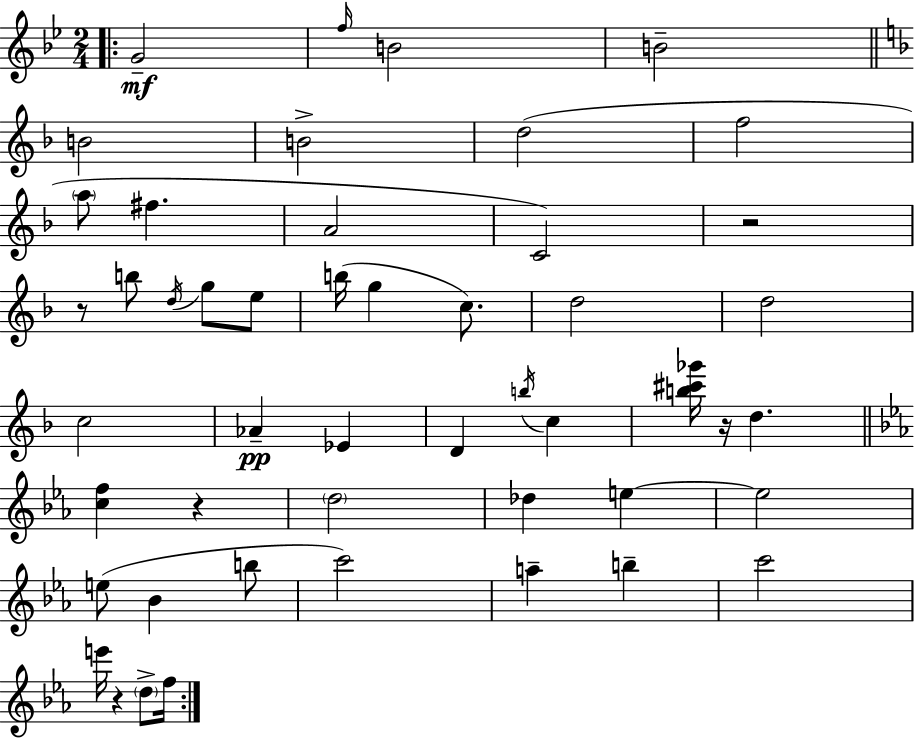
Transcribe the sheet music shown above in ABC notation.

X:1
T:
M:2/4
L:1/8
K:Gm
|: !mf!!tenuto!G4 | {f/2} =B4 | !tenuto!=B4 ||
K:F
=B4 | !accent!=B4 | (d4 | f4 |
a ^f3 | A4 | C4) | z4 |
z =b {/d/2} g e | (=b/2 g2 c3/2) | d4 | d4 |
c4 | !pp!!tenuto!_A2 _E2 | D2 {/=b/2} c2 | [=b^c'_g']/2 z/2 d3 ||
K:Eb
[cf]2 z2 | d4 | _d2 =e2- | =e4 |
(=e B2 =b | c'4) | !tenuto!=a2 !tenuto!=b2 | c'4 |
=e'/2 z2 !accent!d f/2 :|